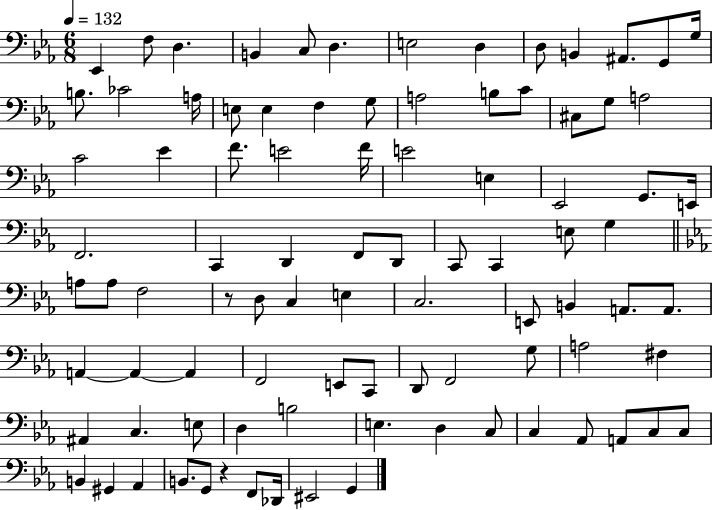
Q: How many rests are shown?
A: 2